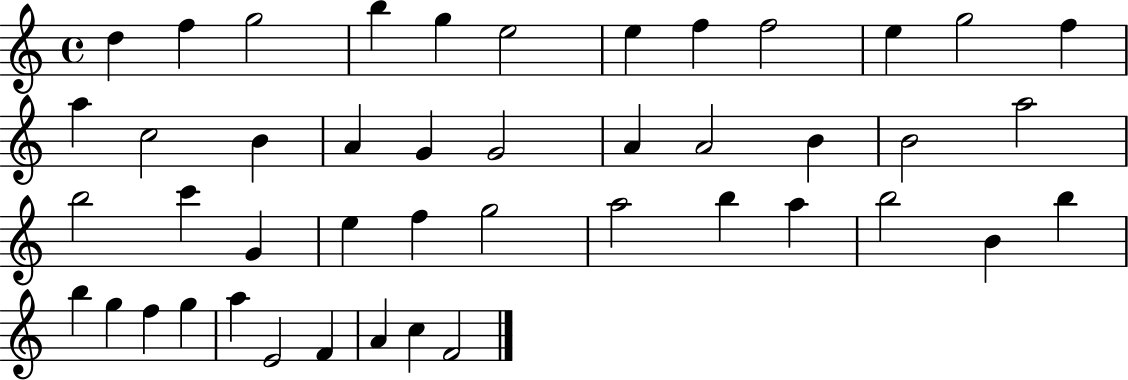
X:1
T:
M:C
L:1/8
K:C
d2 f2 g4 | b2 g2 e4 | e2 f2 f4 | e2 g4 f2 |
a2 c4 B2 | A2 G2 G4 | A2 A4 B2 | B4 a4 |
b4 c'2 G2 | e2 f2 g4 | a4 b2 a2 | b4 B2 b2 |
b2 g2 f2 g2 | a2 E4 F2 | A2 c2 F4 |]